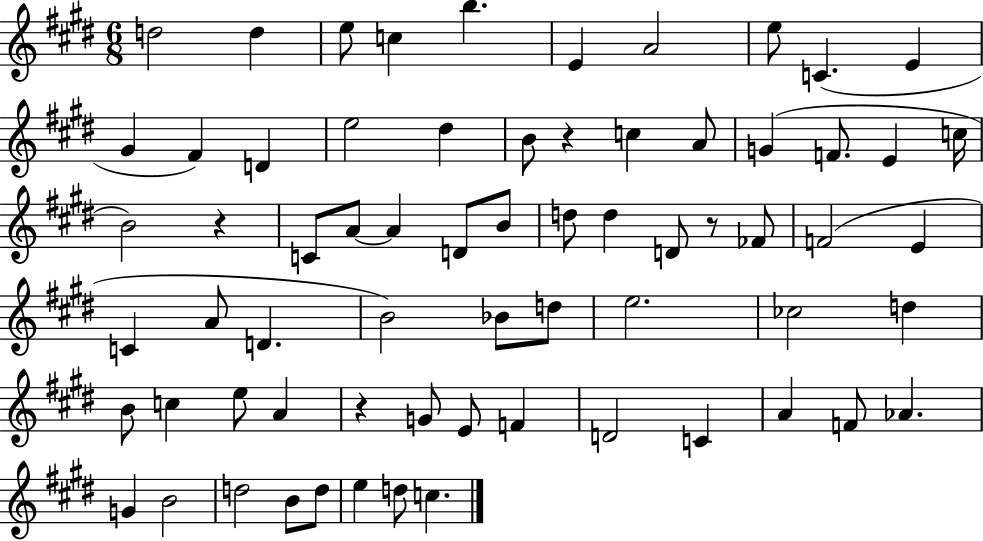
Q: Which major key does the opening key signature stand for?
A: E major